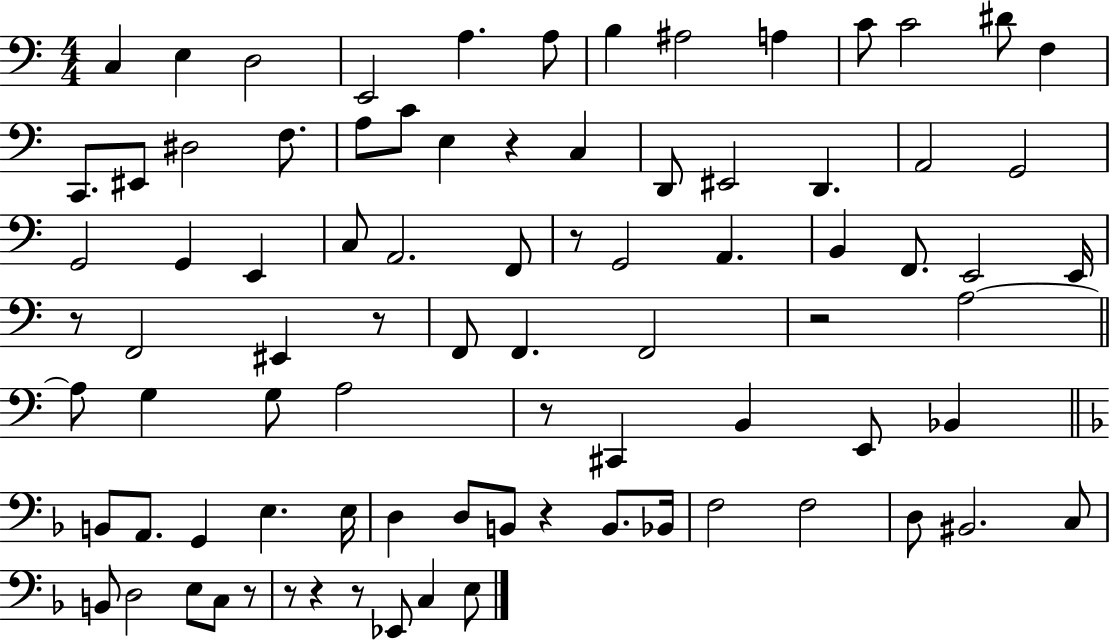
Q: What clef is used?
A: bass